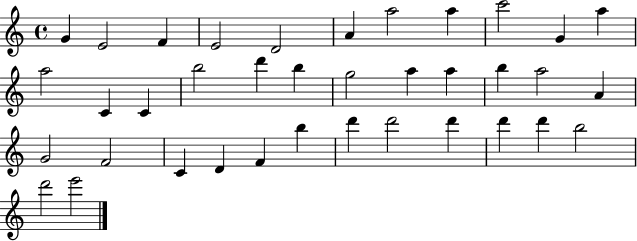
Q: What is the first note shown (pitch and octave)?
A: G4